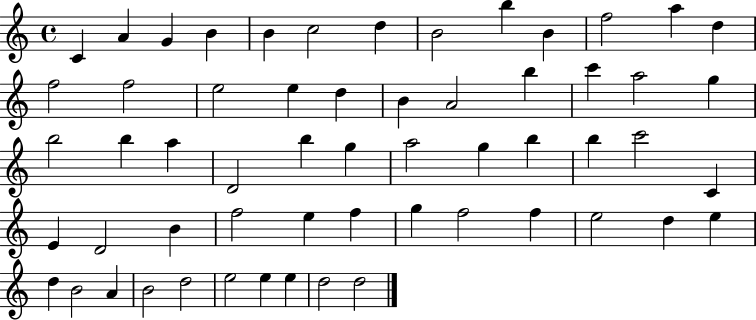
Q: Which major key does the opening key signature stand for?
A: C major